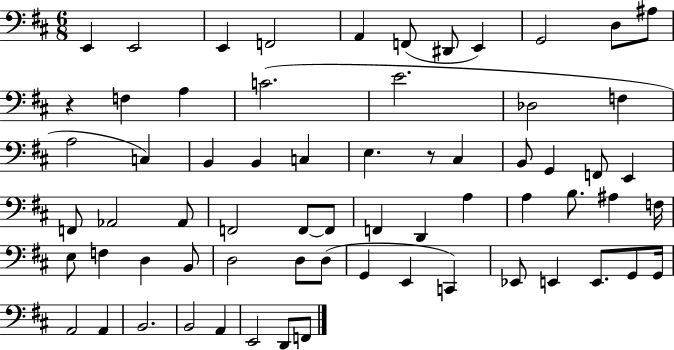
{
  \clef bass
  \numericTimeSignature
  \time 6/8
  \key d \major
  e,4 e,2 | e,4 f,2 | a,4 f,8( dis,8 e,4) | g,2 d8 ais8 | \break r4 f4 a4 | c'2.( | e'2. | des2 f4 | \break a2 c4) | b,4 b,4 c4 | e4. r8 cis4 | b,8 g,4 f,8 e,4 | \break f,8 aes,2 aes,8 | f,2 f,8~ f,8 | f,4 d,4 a4 | a4 b8. ais4 f16 | \break e8 f4 d4 b,8 | d2 d8 d8( | g,4 e,4 c,4) | ees,8 e,4 e,8. g,8 g,16 | \break a,2 a,4 | b,2. | b,2 a,4 | e,2 d,8 f,8 | \break \bar "|."
}